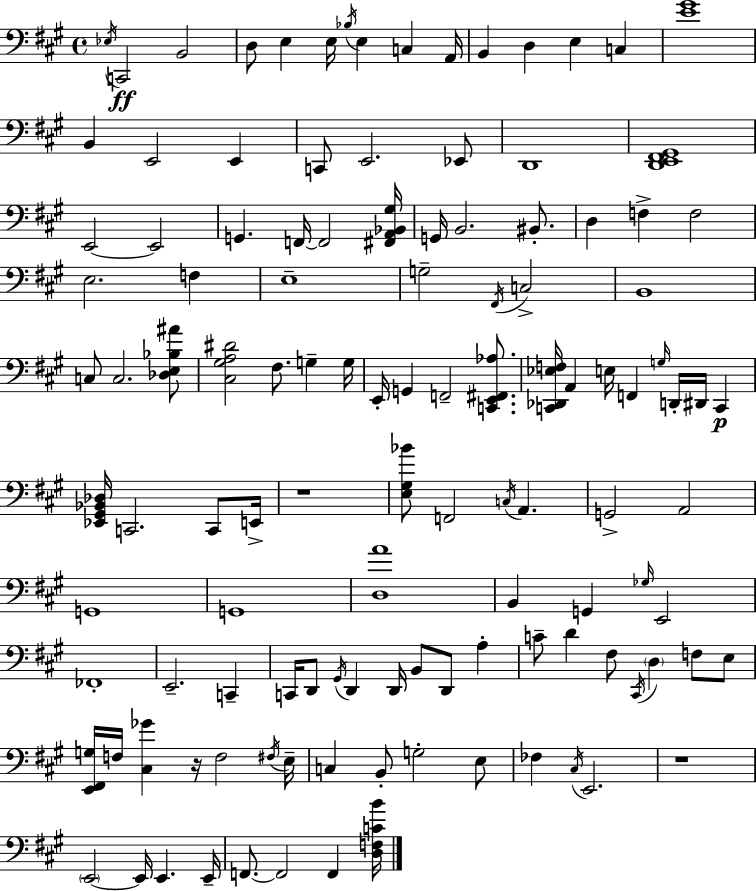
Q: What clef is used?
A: bass